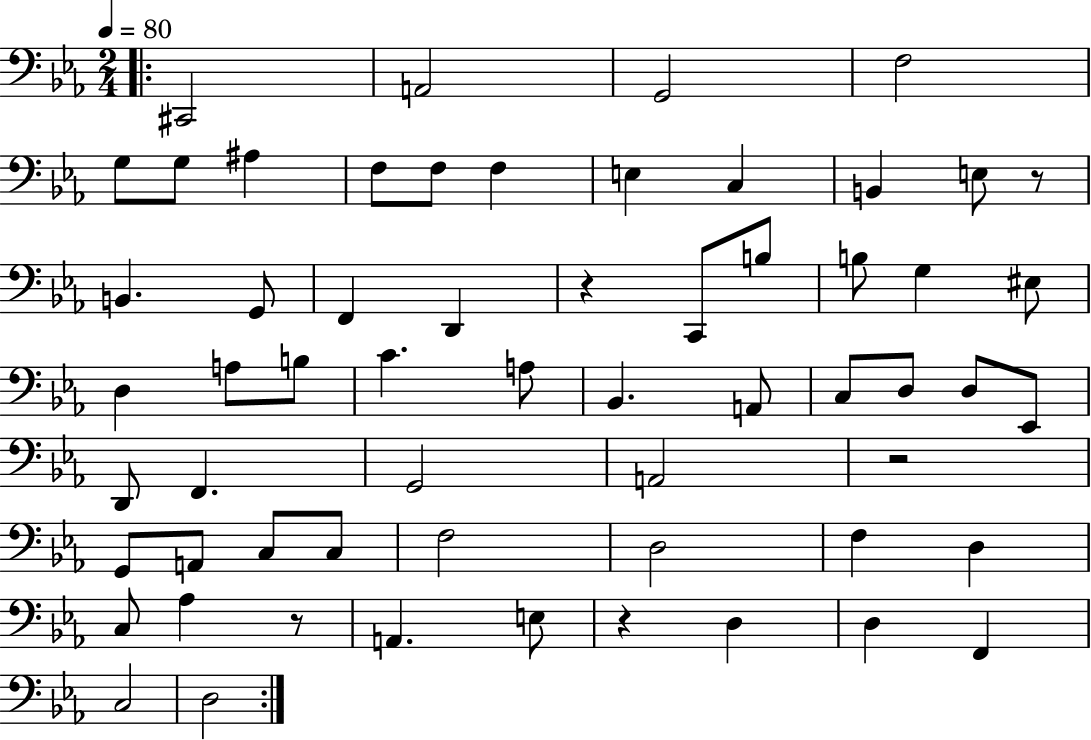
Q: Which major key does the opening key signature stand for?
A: Eb major